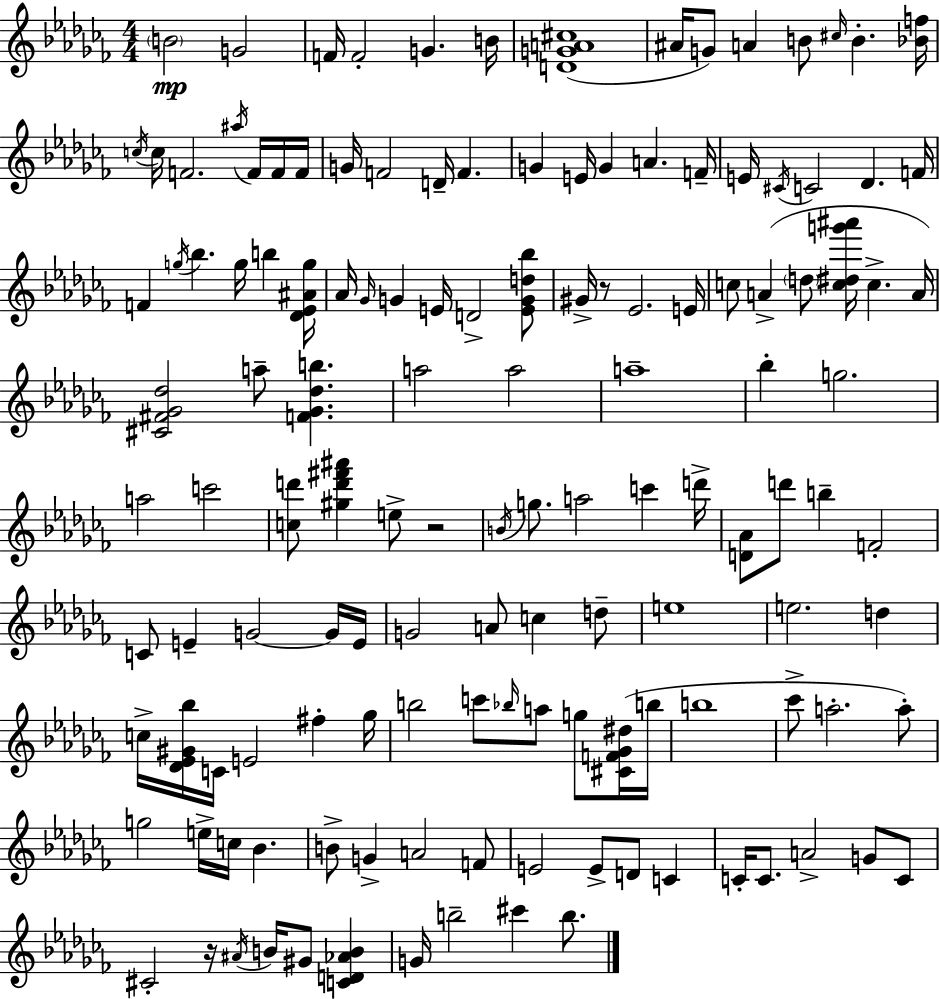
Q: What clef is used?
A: treble